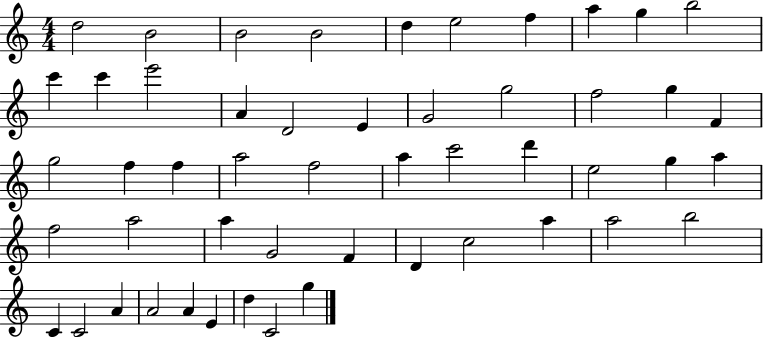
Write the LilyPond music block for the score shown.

{
  \clef treble
  \numericTimeSignature
  \time 4/4
  \key c \major
  d''2 b'2 | b'2 b'2 | d''4 e''2 f''4 | a''4 g''4 b''2 | \break c'''4 c'''4 e'''2 | a'4 d'2 e'4 | g'2 g''2 | f''2 g''4 f'4 | \break g''2 f''4 f''4 | a''2 f''2 | a''4 c'''2 d'''4 | e''2 g''4 a''4 | \break f''2 a''2 | a''4 g'2 f'4 | d'4 c''2 a''4 | a''2 b''2 | \break c'4 c'2 a'4 | a'2 a'4 e'4 | d''4 c'2 g''4 | \bar "|."
}